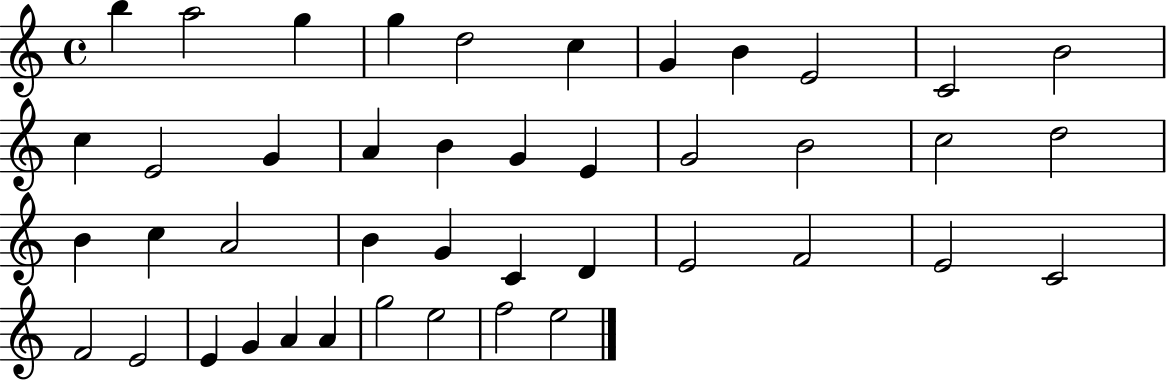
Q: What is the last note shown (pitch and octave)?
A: E5